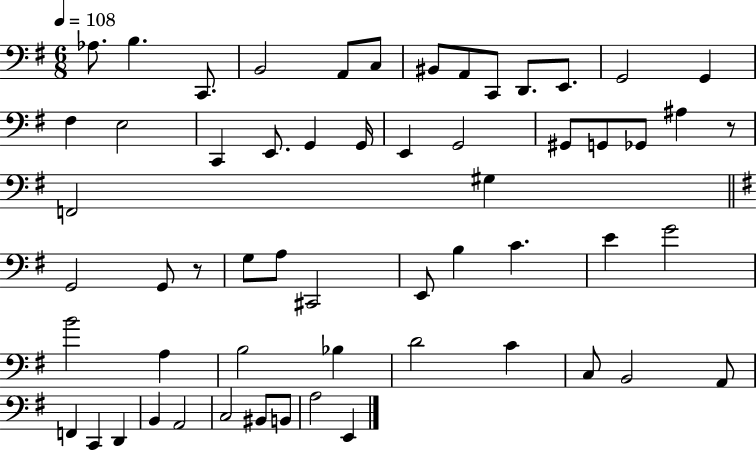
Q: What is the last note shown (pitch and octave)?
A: E2